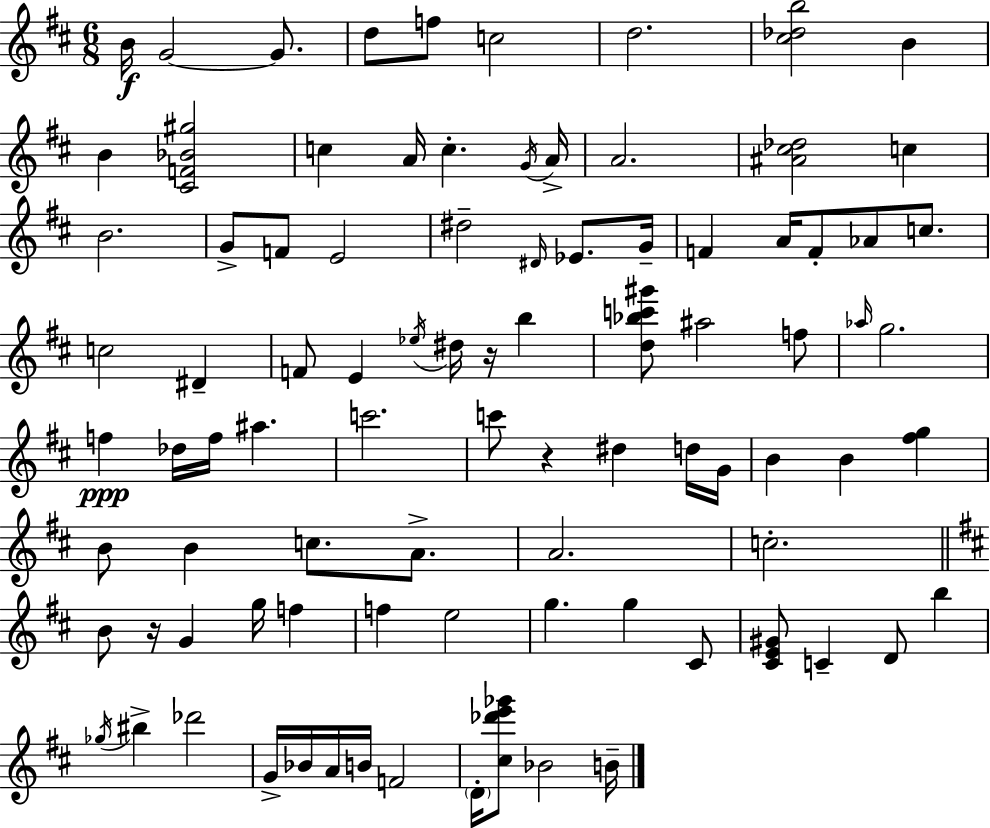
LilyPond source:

{
  \clef treble
  \numericTimeSignature
  \time 6/8
  \key d \major
  b'16\f g'2~ g'8. | d''8 f''8 c''2 | d''2. | <cis'' des'' b''>2 b'4 | \break b'4 <cis' f' bes' gis''>2 | c''4 a'16 c''4.-. \acciaccatura { g'16 } a'16-> | a'2. | <ais' cis'' des''>2 c''4 | \break b'2. | g'8-> f'8 e'2 | dis''2-- \grace { dis'16 } ees'8. g'16-- | f'4 a'16 f'8-. aes'8 c''8. | \break c''2 dis'4-- | f'8 e'4 \acciaccatura { ees''16 } dis''16 r16 b''4 | <d'' bes'' c''' gis'''>8 ais''2 f''8 | \grace { aes''16 } g''2. | \break f''4\ppp des''16 f''16 ais''4. | c'''2. | c'''8 r4 dis''4 d''16 g'16 | b'4 b'4 <fis'' g''>4 | \break b'8 b'4 c''8. a'8.-> | a'2. | c''2.-. | \bar "||" \break \key d \major b'8 r16 g'4 g''16 f''4 | f''4 e''2 | g''4. g''4 cis'8 | <cis' e' gis'>8 c'4-- d'8 b''4 | \break \acciaccatura { ges''16 } bis''4-> des'''2 | g'16-> bes'16 a'16 b'16 f'2 | \parenthesize d'16-. <cis'' des''' e''' ges'''>8 bes'2 b'16-- | \bar "|."
}